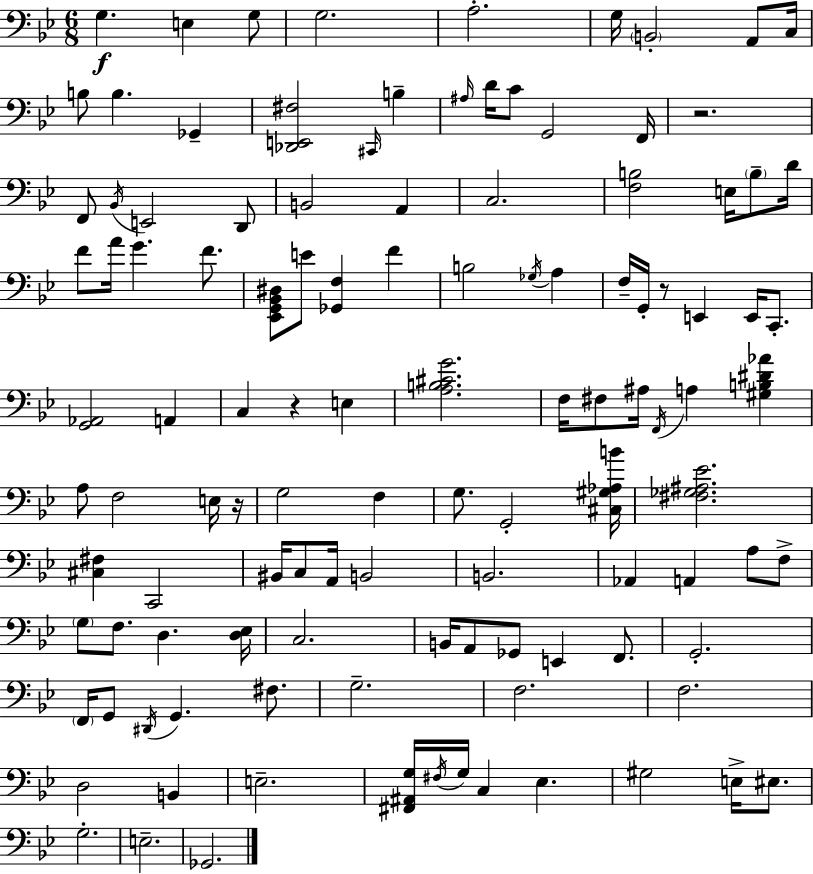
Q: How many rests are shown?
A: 4